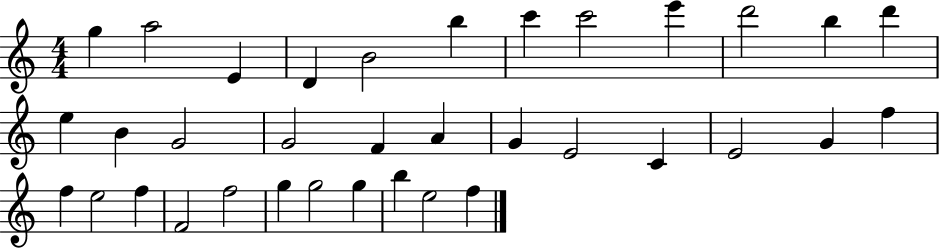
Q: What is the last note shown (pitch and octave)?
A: F5